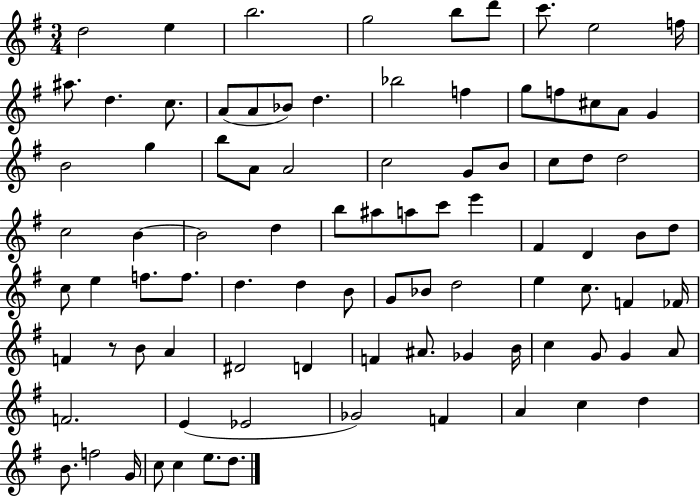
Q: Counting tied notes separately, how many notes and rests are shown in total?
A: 90